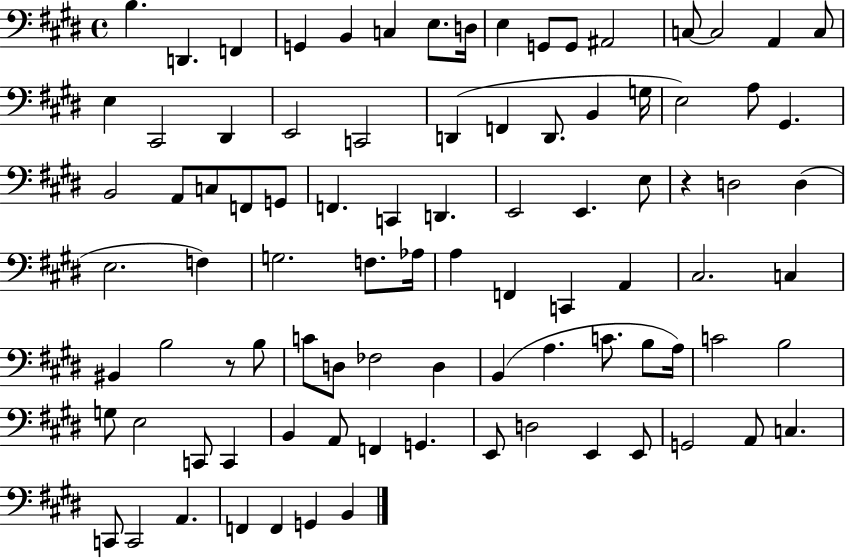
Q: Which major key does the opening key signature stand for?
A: E major